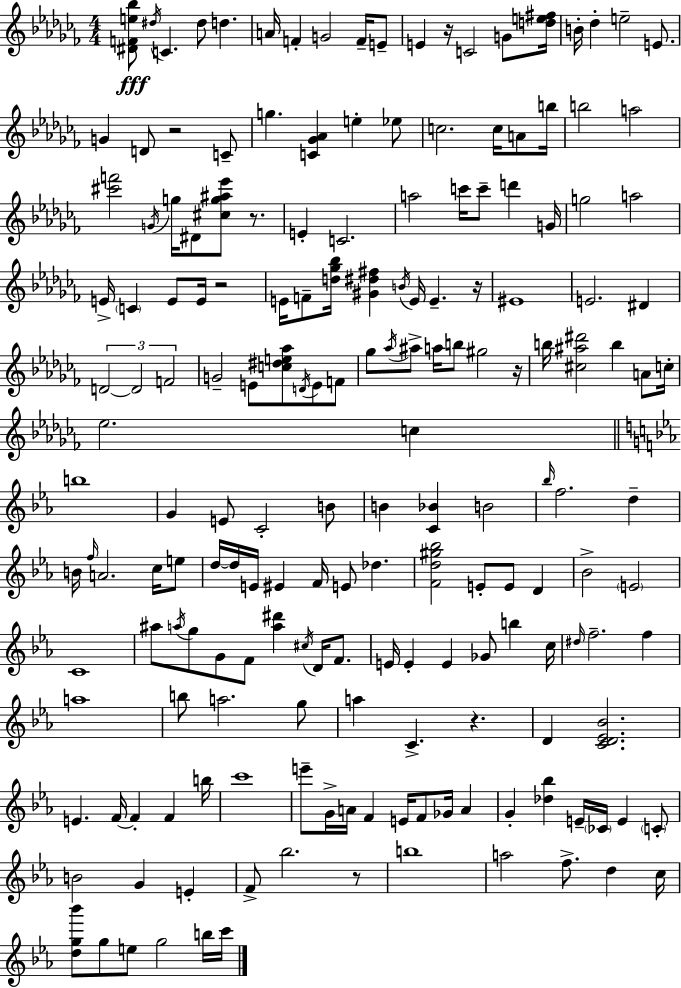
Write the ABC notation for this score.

X:1
T:
M:4/4
L:1/8
K:Abm
!fff![^D=F=eb] {/^d/2} =C3 ^d =d3 | =A/2 .=F2 =G4 !tenuto!=F/2 !tenuto!=E | =E2 z/2 =C4 =G [=d=e^f]/2 | .=B/2 .d2 !tenuto!=e4 =E3/2 |
=G2 =D z4 !tenuto!=C | =g3 [=C_GA]2 .=e2 _e | =c6 =c/2 =A =b/2 | =b4 =a4 |
[^c'=f']4 {/=G/2} =g/2 ^D [^c=g^ae'] z3/2 | .=E2 =C6 | =a4 =c'/2 !tenuto!=c' =d'2 =G/2 | =g4 =a4 |
!accent!=E/2 =C2 =E =E/2 z4 | =E/2 !tenuto!=F [=dgb]/2 [^G^d^f]2 {/=B/2} =E/2 !tenuto!=E3 z/2 | ^E8 | =E6 ^D2 |
(3=D4- =D4 =F4 | !tenuto!=G4 =E [=c^d=ea] {/=D/2} =E =F | g {/a/2} !accent!^a =a/2 =b ^g4 z/2 | =b/2 [^c^a^d']4 =b2 =A .=c/2 |
e6 =c2 ||
K:Cm
=b8 | G2 =E .C4 =B | =B2 [C_B]2 =B4 | {b/2} f6 !tenuto!d2 |
=B/2 {f/2} =A6 c/2 =e | d/2- d/2 =E/2 ^E2 F/2 =E _d3 | [Fd^gb]4 .=E =E D2 | !accent!B4 =E4 |
C8 | ^a {/=a/2} g G F [=a^d']2 {/^c/2} =D/2 F3/2 | =E/2 .=E2 =E2 _G =b2 c/2 | {^d/2} !tenuto!f6 f2 |
=a8 | =b =a6 g | =a2 !accent!C3 z3 | D2 [CDEB]6 |
=E3 F/2- .F2 F2 =b/2 | c'8 | !tenuto!=e' !accent!G/2 =A/2 F2 =E/2 F _G/2 =A2 | .G2 [_db]2 !tenuto!=E/2 _C/2 =E2 .=C |
=B4 G2 .=E2 | !accent!F b6 z | =b8 | =a4 !accent!f3/2 d2 c/2 |
[dgb'] g =e g4 =b/2 c'/2 |]